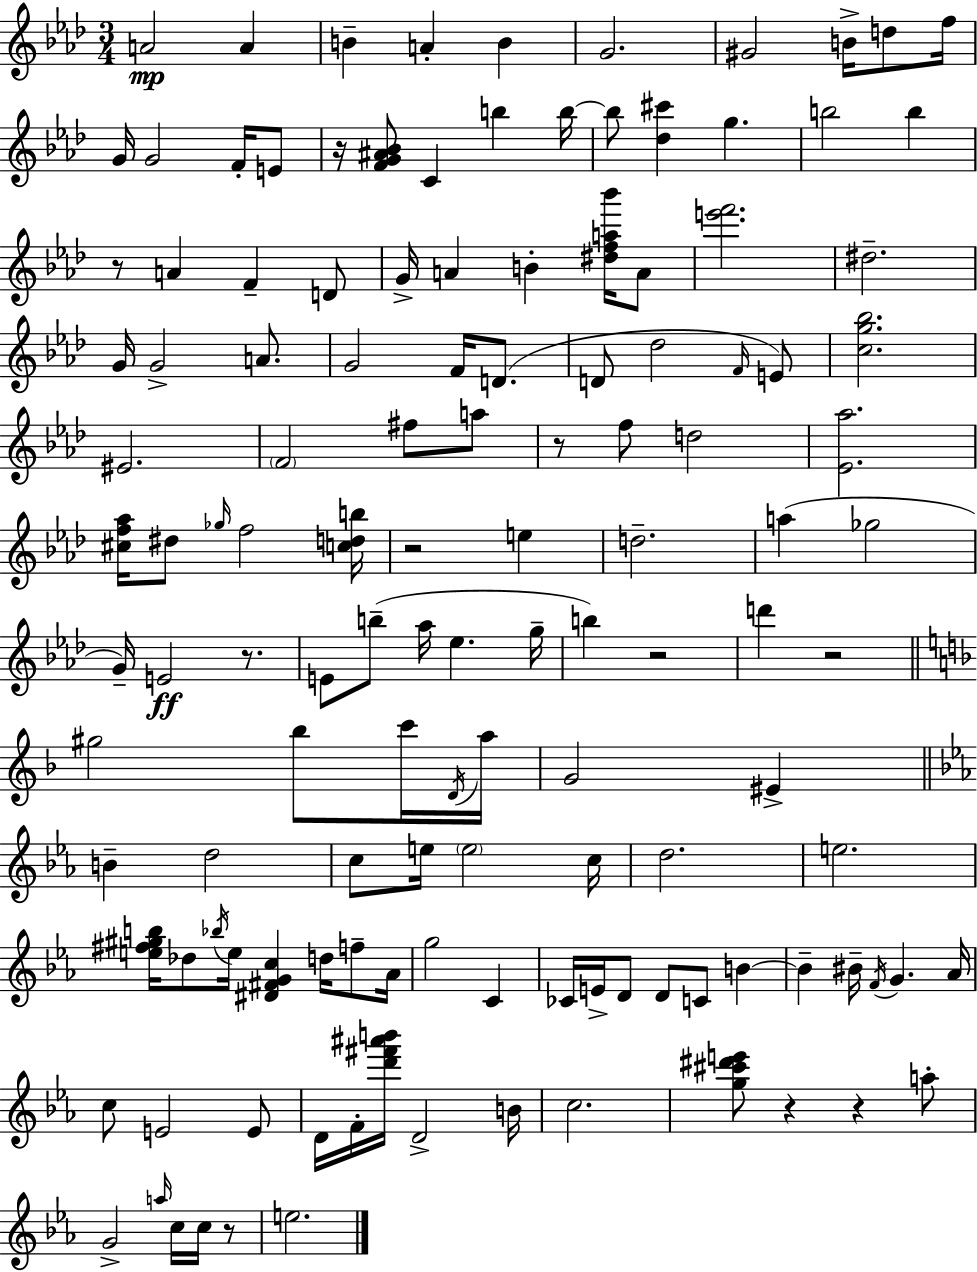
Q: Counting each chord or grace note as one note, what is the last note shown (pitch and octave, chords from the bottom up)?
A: E5